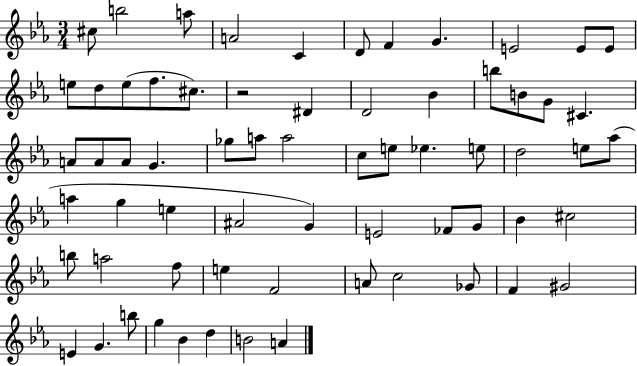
{
  \clef treble
  \numericTimeSignature
  \time 3/4
  \key ees \major
  cis''8 b''2 a''8 | a'2 c'4 | d'8 f'4 g'4. | e'2 e'8 e'8 | \break e''8 d''8 e''8( f''8. cis''8.) | r2 dis'4 | d'2 bes'4 | b''8 b'8 g'8 cis'4. | \break a'8 a'8 a'8 g'4. | ges''8 a''8 a''2 | c''8 e''8 ees''4. e''8 | d''2 e''8 aes''8( | \break a''4 g''4 e''4 | ais'2 g'4) | e'2 fes'8 g'8 | bes'4 cis''2 | \break b''8 a''2 f''8 | e''4 f'2 | a'8 c''2 ges'8 | f'4 gis'2 | \break e'4 g'4. b''8 | g''4 bes'4 d''4 | b'2 a'4 | \bar "|."
}